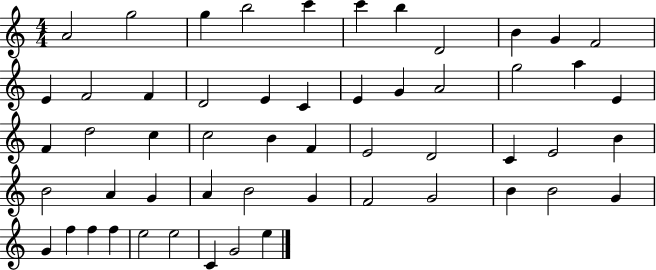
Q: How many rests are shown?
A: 0